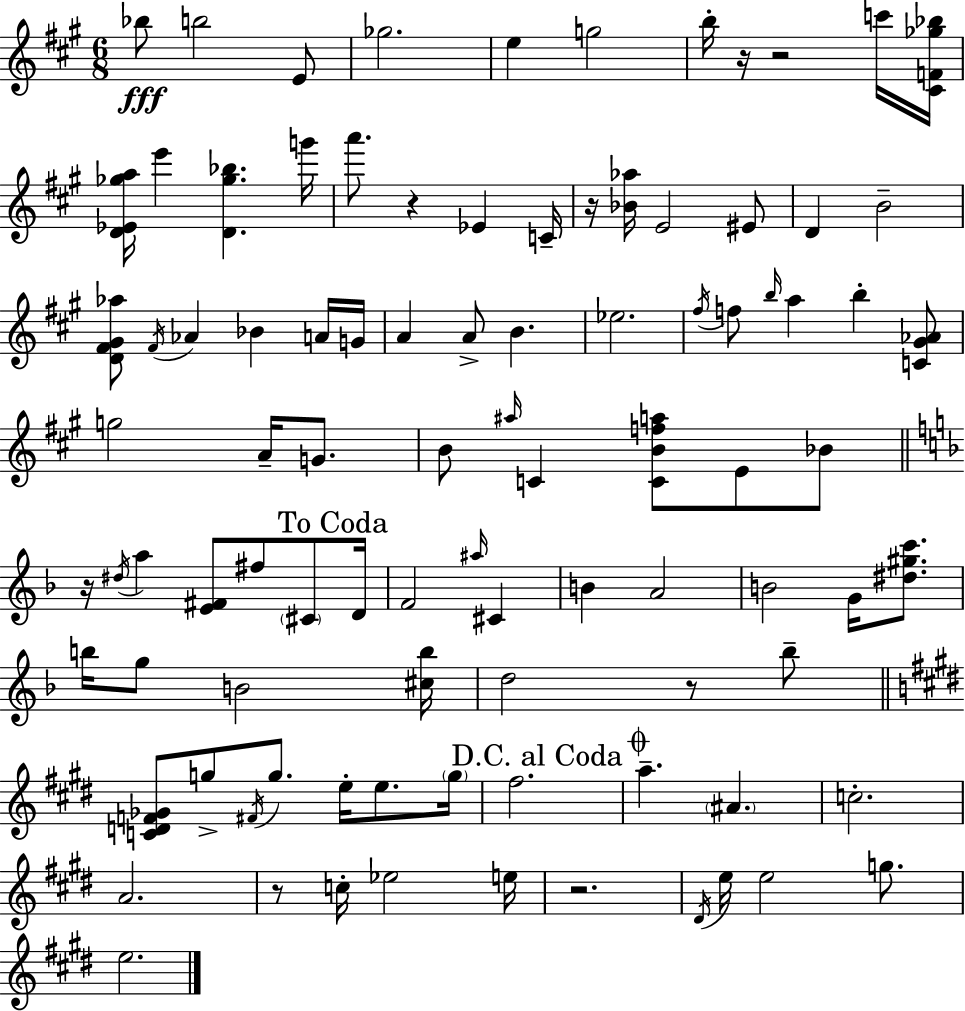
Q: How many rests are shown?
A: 8